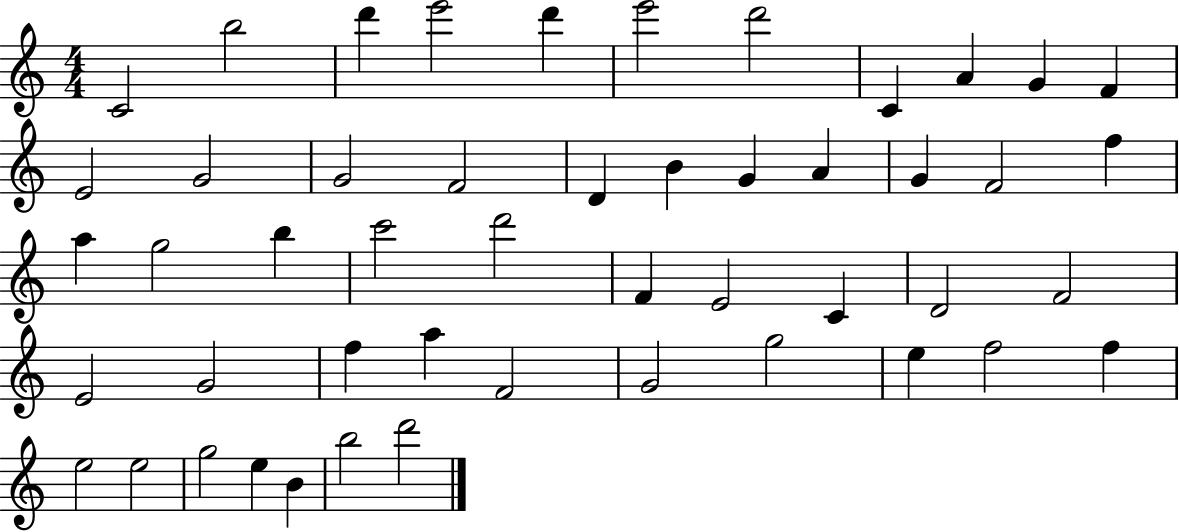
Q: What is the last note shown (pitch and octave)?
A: D6